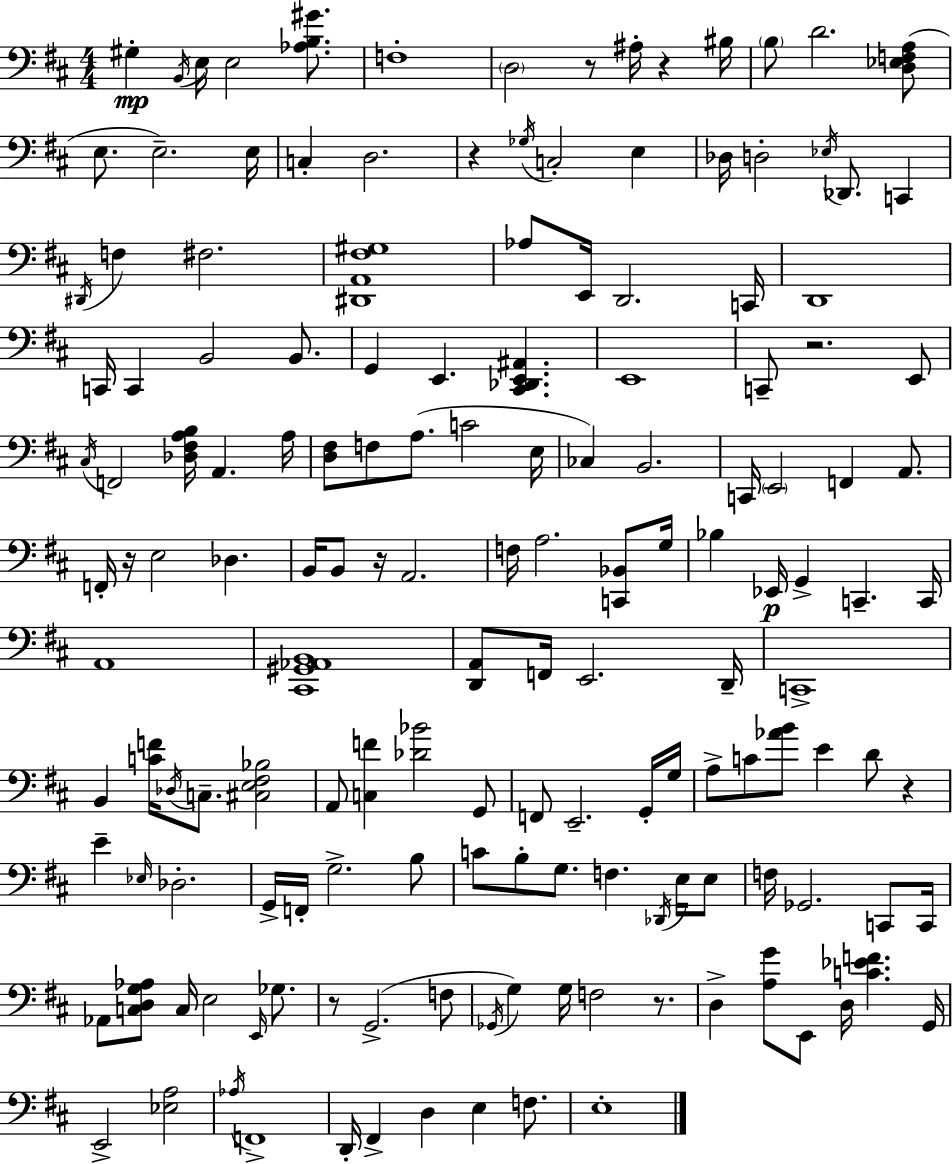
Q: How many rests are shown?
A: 9